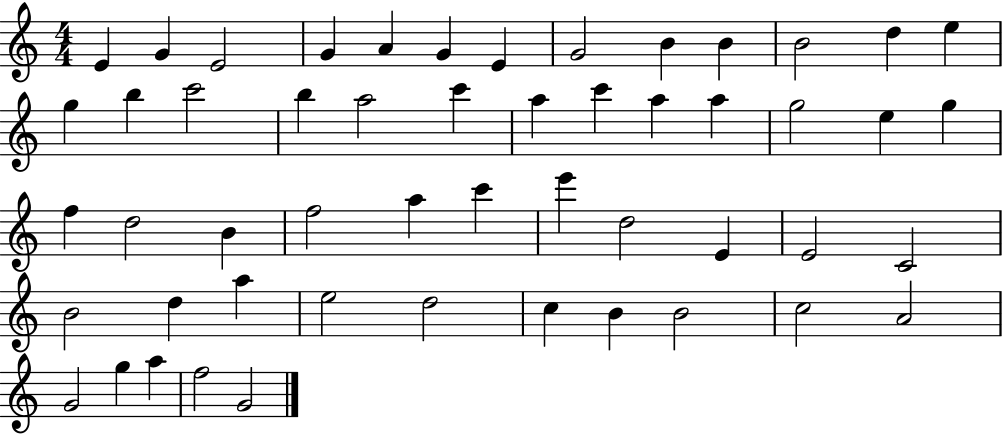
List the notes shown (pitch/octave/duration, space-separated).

E4/q G4/q E4/h G4/q A4/q G4/q E4/q G4/h B4/q B4/q B4/h D5/q E5/q G5/q B5/q C6/h B5/q A5/h C6/q A5/q C6/q A5/q A5/q G5/h E5/q G5/q F5/q D5/h B4/q F5/h A5/q C6/q E6/q D5/h E4/q E4/h C4/h B4/h D5/q A5/q E5/h D5/h C5/q B4/q B4/h C5/h A4/h G4/h G5/q A5/q F5/h G4/h